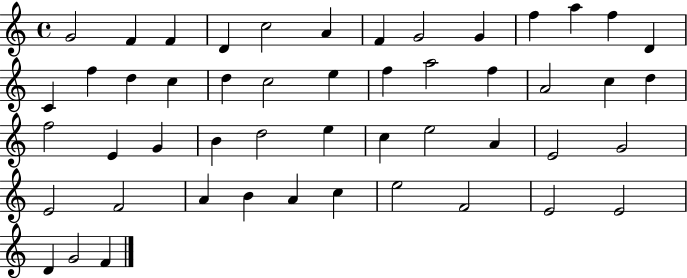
{
  \clef treble
  \time 4/4
  \defaultTimeSignature
  \key c \major
  g'2 f'4 f'4 | d'4 c''2 a'4 | f'4 g'2 g'4 | f''4 a''4 f''4 d'4 | \break c'4 f''4 d''4 c''4 | d''4 c''2 e''4 | f''4 a''2 f''4 | a'2 c''4 d''4 | \break f''2 e'4 g'4 | b'4 d''2 e''4 | c''4 e''2 a'4 | e'2 g'2 | \break e'2 f'2 | a'4 b'4 a'4 c''4 | e''2 f'2 | e'2 e'2 | \break d'4 g'2 f'4 | \bar "|."
}